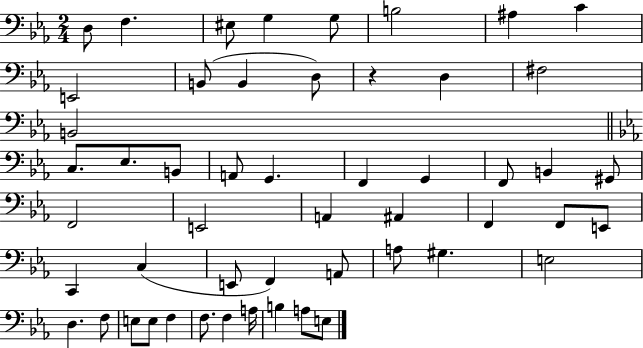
X:1
T:
M:2/4
L:1/8
K:Eb clef=bass
D, F,3 | ^E, G,2 G, | =B,4 | ^A,2 C2 |
=E,,4 | (=B,, =B,,2 D,) | z2 D,2 | ^F,4 |
=B,,4 ||
K:Eb clef=bass
C,3/2 E,3/2 =B,, | =A,, G,,3 | F,,2 G,,2 | F,, =B,,2 ^G,, |
F,,4 | =E,,4 | =A,,2 ^A,,2 | F,,2 F,, =E,, |
C,,2 (C,2 | =E,, F,,2) =A,, | =A, ^G,3 | =E,4 |
D,3 F, | =E, =E, F,2 | F,3/2 F,2 =A,/2 | =B,2 =A, =E, |]